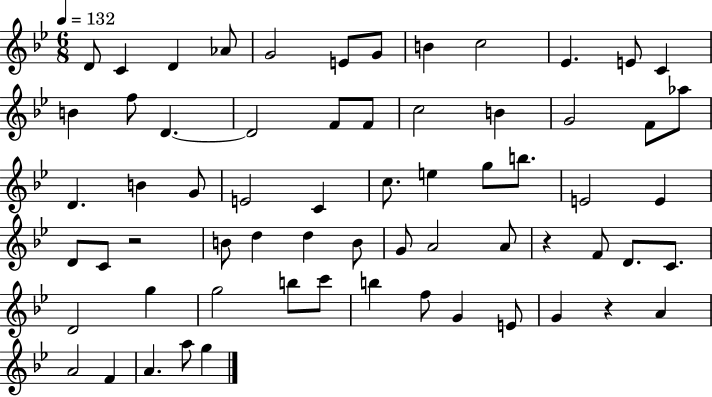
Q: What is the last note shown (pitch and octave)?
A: G5